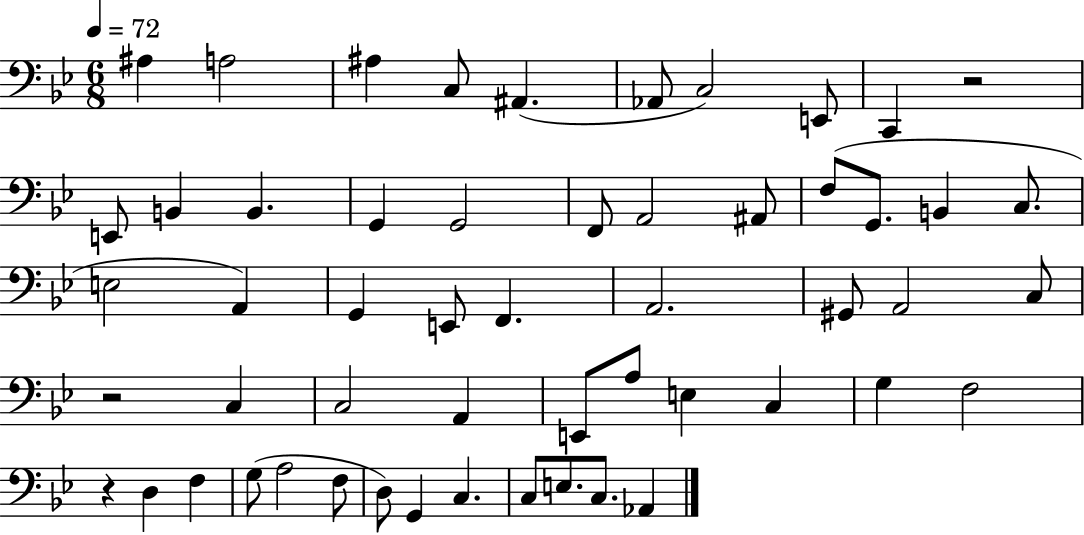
{
  \clef bass
  \numericTimeSignature
  \time 6/8
  \key bes \major
  \tempo 4 = 72
  ais4 a2 | ais4 c8 ais,4.( | aes,8 c2) e,8 | c,4 r2 | \break e,8 b,4 b,4. | g,4 g,2 | f,8 a,2 ais,8 | f8( g,8. b,4 c8. | \break e2 a,4) | g,4 e,8 f,4. | a,2. | gis,8 a,2 c8 | \break r2 c4 | c2 a,4 | e,8 a8 e4 c4 | g4 f2 | \break r4 d4 f4 | g8( a2 f8 | d8) g,4 c4. | c8 e8. c8. aes,4 | \break \bar "|."
}